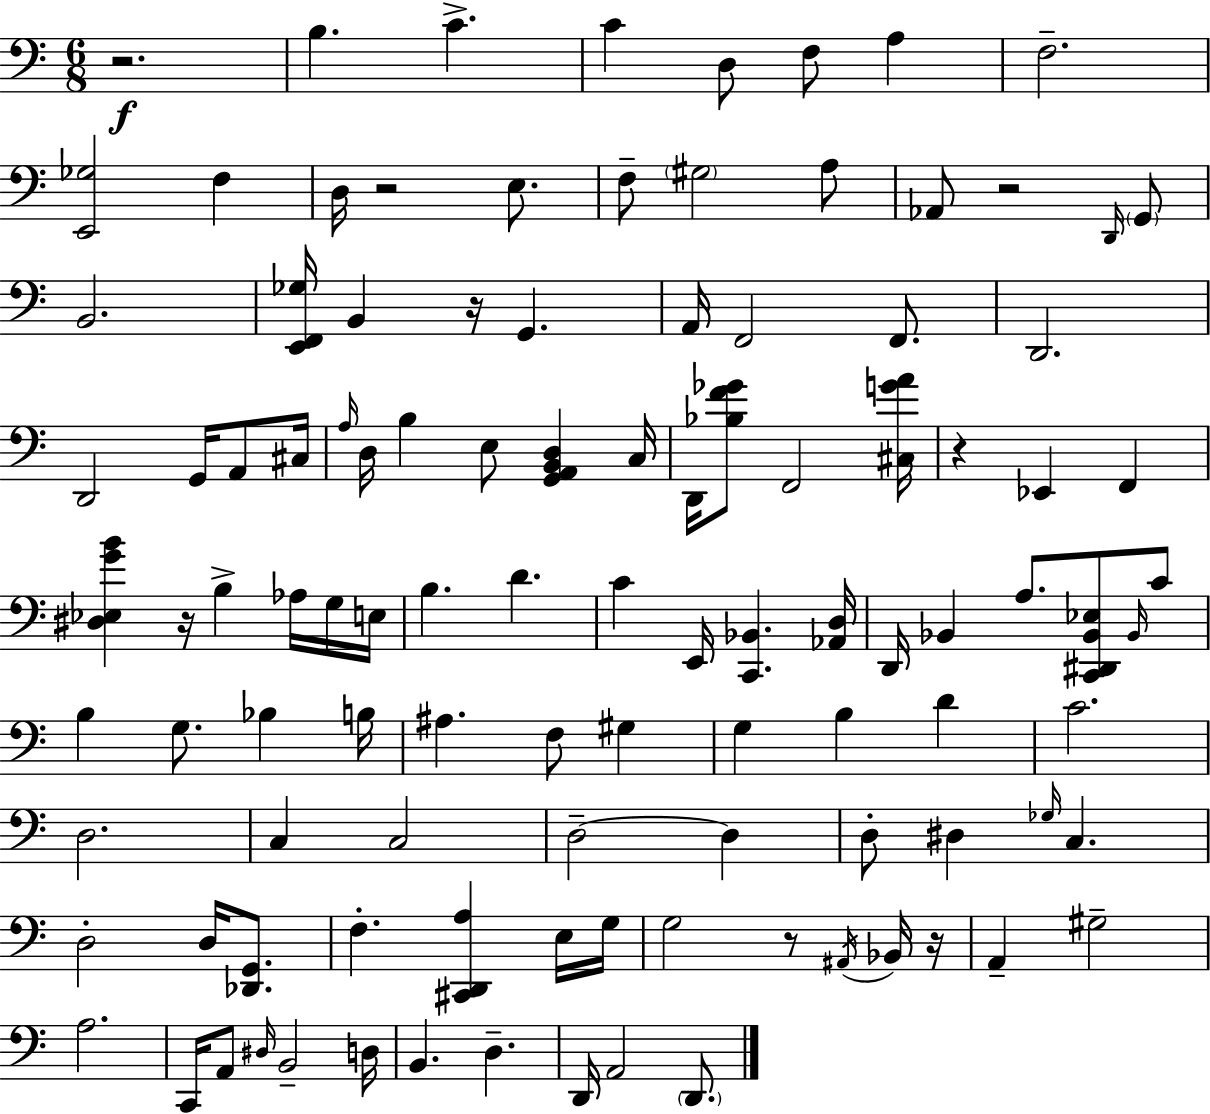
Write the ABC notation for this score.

X:1
T:
M:6/8
L:1/8
K:Am clef=bass
!f!z6 | B,3 !accent!C3 | C2 D, F, A,2 | !tenuto!F,6 |
[E,,_G,]4 F,2 | D,/2 z4 E,3/2 | !tenuto!F, ^G,4 A, | _A,, z4 {D,,/2} G,, |
B,,6 | [E,,F,,_G,]/2 B,,2 z/2 =G,,3 | A,,/2 F,,4 F,,3/2 | D,,6 |
D,,4 G,,/2 A,, ^C,/2 | {A,/2} D,/2 B,2 E, [G,,A,,B,,D,]2 C,/2 | D,,/2 [_B,F_G] F,,4 [^C,=GA]/2 | z2 _E,,2 F,,2 |
[^D,_E,GB]2 z/2 !accent!B,2 _A,/2 G,/2 =E,/2 | B,3 D3 | C2 E,,/2 [C,,_B,,]3 [_A,,D,]/2 | D,,/2 _B,,2 A,3/2 [C,,^D,,_B,,_E,] {_B,,/2} C |
B,2 G,3/2 _B,2 =B,/2 | ^A,3 F, ^G,2 | G,2 B,2 D2 | C6 |
D,6 | C,2 C,4 | !tenuto!D,4- D,2 | .D, ^D,2 {_G,/2} C,3 |
.D,4 D,/2 [_D,,G,,]3/2 | .F,3 [^C,,D,,A,]2 E,/2 G,/2 | G,4 z {/^A,,/2} _B,,/2 z/2 | !tenuto!A,,2 !tenuto!^G,4 |
A,6 | C,,/2 A,, {^D,/2} !tenuto!B,,4 =D,/2 | B,,3 !tenuto!D,3 | D,,/2 A,,4 D,,3/2 |]